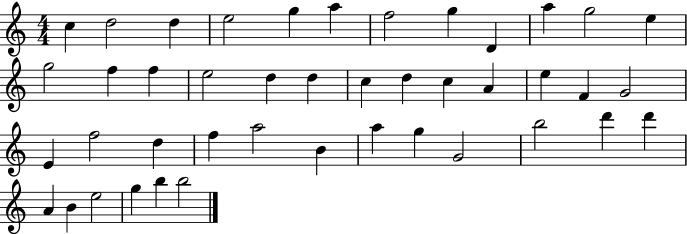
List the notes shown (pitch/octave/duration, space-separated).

C5/q D5/h D5/q E5/h G5/q A5/q F5/h G5/q D4/q A5/q G5/h E5/q G5/h F5/q F5/q E5/h D5/q D5/q C5/q D5/q C5/q A4/q E5/q F4/q G4/h E4/q F5/h D5/q F5/q A5/h B4/q A5/q G5/q G4/h B5/h D6/q D6/q A4/q B4/q E5/h G5/q B5/q B5/h